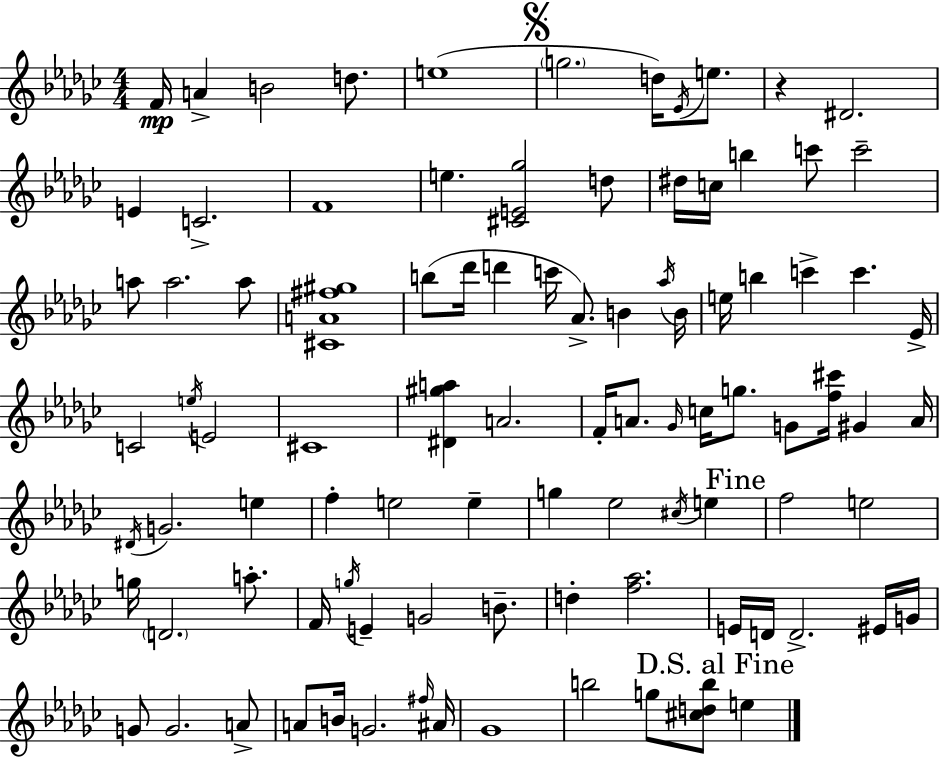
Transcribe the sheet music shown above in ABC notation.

X:1
T:
M:4/4
L:1/8
K:Ebm
!mp!F/2 !accent!=A2 =B4 =d3/2 | (=e8 !segno!| =g6 =d/2) {/E/2} =e3/2 | z2 ^D6 |
=E2 !accent!=C6 | F8 | =e3 [^C=Eg]4 =d | ^d/2 =c/2 =b2 =c' !tenuto!=c'4 |
=a =a6 =a | [^C=A^f^g]8 | (=b d'/2 =d'2 =c'/2 !accent!A3/2) =B2 {/a/2} =B/2 | =e/2 =b2 !accent!=c'2 =c'3 !accent!_E/2 |
=C4 {/=e/2} =E4 | ^C8 | [^D^g=a]2 =A6 | .F/2 =A3/2 {G/2} =c/2 =g3/2 =G [f^c']/2 ^G2 =A/2 |
{/^D/2} =G6 =e2 | .f2 =e4 !tenuto!=e2 | =g2 e4 {/^c/2} =e2 "^Fine"| f4 =e4 |
=g/2 =D6 .=a3/2 | F/2 {/=g/2} !tenuto!=E2 =G4 !tenuto!=B3/2 | .=d2 [fa]6 | =E/2 =D/2 !accent!=D6 ^E/2 =G/2 |
=G =G6 !accent!=A | =A =B/2 =G6 {^f/2} ^A/2 | G8 | =b4 =g [^c=d=b] =e2 "^D.S. al Fine"|]